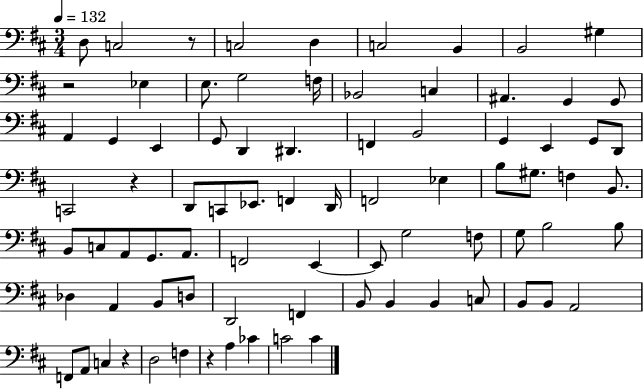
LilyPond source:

{
  \clef bass
  \numericTimeSignature
  \time 3/4
  \key d \major
  \tempo 4 = 132
  d8 c2 r8 | c2 d4 | c2 b,4 | b,2 gis4 | \break r2 ees4 | e8. g2 f16 | bes,2 c4 | ais,4. g,4 g,8 | \break a,4 g,4 e,4 | g,8 d,4 dis,4. | f,4 b,2 | g,4 e,4 g,8 d,8 | \break c,2 r4 | d,8 c,8 ees,8. f,4 d,16 | f,2 ees4 | b8 gis8. f4 b,8. | \break b,8 c8 a,8 g,8. a,8. | f,2 e,4~ | e,8 g2 f8 | g8 b2 b8 | \break des4 a,4 b,8 d8 | d,2 f,4 | b,8 b,4 b,4 c8 | b,8 b,8 a,2 | \break f,8 a,8 c4 r4 | d2 f4 | r4 a4 ces'4 | c'2 c'4 | \break \bar "|."
}